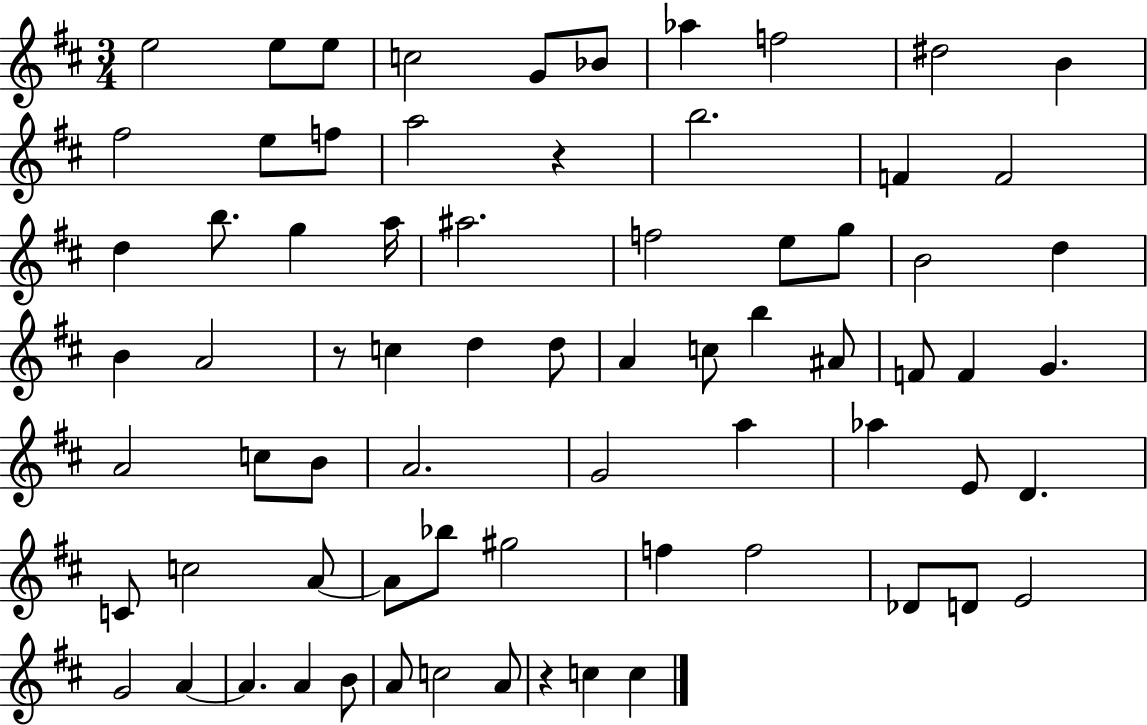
{
  \clef treble
  \numericTimeSignature
  \time 3/4
  \key d \major
  e''2 e''8 e''8 | c''2 g'8 bes'8 | aes''4 f''2 | dis''2 b'4 | \break fis''2 e''8 f''8 | a''2 r4 | b''2. | f'4 f'2 | \break d''4 b''8. g''4 a''16 | ais''2. | f''2 e''8 g''8 | b'2 d''4 | \break b'4 a'2 | r8 c''4 d''4 d''8 | a'4 c''8 b''4 ais'8 | f'8 f'4 g'4. | \break a'2 c''8 b'8 | a'2. | g'2 a''4 | aes''4 e'8 d'4. | \break c'8 c''2 a'8~ | a'8 bes''8 gis''2 | f''4 f''2 | des'8 d'8 e'2 | \break g'2 a'4~ | a'4. a'4 b'8 | a'8 c''2 a'8 | r4 c''4 c''4 | \break \bar "|."
}